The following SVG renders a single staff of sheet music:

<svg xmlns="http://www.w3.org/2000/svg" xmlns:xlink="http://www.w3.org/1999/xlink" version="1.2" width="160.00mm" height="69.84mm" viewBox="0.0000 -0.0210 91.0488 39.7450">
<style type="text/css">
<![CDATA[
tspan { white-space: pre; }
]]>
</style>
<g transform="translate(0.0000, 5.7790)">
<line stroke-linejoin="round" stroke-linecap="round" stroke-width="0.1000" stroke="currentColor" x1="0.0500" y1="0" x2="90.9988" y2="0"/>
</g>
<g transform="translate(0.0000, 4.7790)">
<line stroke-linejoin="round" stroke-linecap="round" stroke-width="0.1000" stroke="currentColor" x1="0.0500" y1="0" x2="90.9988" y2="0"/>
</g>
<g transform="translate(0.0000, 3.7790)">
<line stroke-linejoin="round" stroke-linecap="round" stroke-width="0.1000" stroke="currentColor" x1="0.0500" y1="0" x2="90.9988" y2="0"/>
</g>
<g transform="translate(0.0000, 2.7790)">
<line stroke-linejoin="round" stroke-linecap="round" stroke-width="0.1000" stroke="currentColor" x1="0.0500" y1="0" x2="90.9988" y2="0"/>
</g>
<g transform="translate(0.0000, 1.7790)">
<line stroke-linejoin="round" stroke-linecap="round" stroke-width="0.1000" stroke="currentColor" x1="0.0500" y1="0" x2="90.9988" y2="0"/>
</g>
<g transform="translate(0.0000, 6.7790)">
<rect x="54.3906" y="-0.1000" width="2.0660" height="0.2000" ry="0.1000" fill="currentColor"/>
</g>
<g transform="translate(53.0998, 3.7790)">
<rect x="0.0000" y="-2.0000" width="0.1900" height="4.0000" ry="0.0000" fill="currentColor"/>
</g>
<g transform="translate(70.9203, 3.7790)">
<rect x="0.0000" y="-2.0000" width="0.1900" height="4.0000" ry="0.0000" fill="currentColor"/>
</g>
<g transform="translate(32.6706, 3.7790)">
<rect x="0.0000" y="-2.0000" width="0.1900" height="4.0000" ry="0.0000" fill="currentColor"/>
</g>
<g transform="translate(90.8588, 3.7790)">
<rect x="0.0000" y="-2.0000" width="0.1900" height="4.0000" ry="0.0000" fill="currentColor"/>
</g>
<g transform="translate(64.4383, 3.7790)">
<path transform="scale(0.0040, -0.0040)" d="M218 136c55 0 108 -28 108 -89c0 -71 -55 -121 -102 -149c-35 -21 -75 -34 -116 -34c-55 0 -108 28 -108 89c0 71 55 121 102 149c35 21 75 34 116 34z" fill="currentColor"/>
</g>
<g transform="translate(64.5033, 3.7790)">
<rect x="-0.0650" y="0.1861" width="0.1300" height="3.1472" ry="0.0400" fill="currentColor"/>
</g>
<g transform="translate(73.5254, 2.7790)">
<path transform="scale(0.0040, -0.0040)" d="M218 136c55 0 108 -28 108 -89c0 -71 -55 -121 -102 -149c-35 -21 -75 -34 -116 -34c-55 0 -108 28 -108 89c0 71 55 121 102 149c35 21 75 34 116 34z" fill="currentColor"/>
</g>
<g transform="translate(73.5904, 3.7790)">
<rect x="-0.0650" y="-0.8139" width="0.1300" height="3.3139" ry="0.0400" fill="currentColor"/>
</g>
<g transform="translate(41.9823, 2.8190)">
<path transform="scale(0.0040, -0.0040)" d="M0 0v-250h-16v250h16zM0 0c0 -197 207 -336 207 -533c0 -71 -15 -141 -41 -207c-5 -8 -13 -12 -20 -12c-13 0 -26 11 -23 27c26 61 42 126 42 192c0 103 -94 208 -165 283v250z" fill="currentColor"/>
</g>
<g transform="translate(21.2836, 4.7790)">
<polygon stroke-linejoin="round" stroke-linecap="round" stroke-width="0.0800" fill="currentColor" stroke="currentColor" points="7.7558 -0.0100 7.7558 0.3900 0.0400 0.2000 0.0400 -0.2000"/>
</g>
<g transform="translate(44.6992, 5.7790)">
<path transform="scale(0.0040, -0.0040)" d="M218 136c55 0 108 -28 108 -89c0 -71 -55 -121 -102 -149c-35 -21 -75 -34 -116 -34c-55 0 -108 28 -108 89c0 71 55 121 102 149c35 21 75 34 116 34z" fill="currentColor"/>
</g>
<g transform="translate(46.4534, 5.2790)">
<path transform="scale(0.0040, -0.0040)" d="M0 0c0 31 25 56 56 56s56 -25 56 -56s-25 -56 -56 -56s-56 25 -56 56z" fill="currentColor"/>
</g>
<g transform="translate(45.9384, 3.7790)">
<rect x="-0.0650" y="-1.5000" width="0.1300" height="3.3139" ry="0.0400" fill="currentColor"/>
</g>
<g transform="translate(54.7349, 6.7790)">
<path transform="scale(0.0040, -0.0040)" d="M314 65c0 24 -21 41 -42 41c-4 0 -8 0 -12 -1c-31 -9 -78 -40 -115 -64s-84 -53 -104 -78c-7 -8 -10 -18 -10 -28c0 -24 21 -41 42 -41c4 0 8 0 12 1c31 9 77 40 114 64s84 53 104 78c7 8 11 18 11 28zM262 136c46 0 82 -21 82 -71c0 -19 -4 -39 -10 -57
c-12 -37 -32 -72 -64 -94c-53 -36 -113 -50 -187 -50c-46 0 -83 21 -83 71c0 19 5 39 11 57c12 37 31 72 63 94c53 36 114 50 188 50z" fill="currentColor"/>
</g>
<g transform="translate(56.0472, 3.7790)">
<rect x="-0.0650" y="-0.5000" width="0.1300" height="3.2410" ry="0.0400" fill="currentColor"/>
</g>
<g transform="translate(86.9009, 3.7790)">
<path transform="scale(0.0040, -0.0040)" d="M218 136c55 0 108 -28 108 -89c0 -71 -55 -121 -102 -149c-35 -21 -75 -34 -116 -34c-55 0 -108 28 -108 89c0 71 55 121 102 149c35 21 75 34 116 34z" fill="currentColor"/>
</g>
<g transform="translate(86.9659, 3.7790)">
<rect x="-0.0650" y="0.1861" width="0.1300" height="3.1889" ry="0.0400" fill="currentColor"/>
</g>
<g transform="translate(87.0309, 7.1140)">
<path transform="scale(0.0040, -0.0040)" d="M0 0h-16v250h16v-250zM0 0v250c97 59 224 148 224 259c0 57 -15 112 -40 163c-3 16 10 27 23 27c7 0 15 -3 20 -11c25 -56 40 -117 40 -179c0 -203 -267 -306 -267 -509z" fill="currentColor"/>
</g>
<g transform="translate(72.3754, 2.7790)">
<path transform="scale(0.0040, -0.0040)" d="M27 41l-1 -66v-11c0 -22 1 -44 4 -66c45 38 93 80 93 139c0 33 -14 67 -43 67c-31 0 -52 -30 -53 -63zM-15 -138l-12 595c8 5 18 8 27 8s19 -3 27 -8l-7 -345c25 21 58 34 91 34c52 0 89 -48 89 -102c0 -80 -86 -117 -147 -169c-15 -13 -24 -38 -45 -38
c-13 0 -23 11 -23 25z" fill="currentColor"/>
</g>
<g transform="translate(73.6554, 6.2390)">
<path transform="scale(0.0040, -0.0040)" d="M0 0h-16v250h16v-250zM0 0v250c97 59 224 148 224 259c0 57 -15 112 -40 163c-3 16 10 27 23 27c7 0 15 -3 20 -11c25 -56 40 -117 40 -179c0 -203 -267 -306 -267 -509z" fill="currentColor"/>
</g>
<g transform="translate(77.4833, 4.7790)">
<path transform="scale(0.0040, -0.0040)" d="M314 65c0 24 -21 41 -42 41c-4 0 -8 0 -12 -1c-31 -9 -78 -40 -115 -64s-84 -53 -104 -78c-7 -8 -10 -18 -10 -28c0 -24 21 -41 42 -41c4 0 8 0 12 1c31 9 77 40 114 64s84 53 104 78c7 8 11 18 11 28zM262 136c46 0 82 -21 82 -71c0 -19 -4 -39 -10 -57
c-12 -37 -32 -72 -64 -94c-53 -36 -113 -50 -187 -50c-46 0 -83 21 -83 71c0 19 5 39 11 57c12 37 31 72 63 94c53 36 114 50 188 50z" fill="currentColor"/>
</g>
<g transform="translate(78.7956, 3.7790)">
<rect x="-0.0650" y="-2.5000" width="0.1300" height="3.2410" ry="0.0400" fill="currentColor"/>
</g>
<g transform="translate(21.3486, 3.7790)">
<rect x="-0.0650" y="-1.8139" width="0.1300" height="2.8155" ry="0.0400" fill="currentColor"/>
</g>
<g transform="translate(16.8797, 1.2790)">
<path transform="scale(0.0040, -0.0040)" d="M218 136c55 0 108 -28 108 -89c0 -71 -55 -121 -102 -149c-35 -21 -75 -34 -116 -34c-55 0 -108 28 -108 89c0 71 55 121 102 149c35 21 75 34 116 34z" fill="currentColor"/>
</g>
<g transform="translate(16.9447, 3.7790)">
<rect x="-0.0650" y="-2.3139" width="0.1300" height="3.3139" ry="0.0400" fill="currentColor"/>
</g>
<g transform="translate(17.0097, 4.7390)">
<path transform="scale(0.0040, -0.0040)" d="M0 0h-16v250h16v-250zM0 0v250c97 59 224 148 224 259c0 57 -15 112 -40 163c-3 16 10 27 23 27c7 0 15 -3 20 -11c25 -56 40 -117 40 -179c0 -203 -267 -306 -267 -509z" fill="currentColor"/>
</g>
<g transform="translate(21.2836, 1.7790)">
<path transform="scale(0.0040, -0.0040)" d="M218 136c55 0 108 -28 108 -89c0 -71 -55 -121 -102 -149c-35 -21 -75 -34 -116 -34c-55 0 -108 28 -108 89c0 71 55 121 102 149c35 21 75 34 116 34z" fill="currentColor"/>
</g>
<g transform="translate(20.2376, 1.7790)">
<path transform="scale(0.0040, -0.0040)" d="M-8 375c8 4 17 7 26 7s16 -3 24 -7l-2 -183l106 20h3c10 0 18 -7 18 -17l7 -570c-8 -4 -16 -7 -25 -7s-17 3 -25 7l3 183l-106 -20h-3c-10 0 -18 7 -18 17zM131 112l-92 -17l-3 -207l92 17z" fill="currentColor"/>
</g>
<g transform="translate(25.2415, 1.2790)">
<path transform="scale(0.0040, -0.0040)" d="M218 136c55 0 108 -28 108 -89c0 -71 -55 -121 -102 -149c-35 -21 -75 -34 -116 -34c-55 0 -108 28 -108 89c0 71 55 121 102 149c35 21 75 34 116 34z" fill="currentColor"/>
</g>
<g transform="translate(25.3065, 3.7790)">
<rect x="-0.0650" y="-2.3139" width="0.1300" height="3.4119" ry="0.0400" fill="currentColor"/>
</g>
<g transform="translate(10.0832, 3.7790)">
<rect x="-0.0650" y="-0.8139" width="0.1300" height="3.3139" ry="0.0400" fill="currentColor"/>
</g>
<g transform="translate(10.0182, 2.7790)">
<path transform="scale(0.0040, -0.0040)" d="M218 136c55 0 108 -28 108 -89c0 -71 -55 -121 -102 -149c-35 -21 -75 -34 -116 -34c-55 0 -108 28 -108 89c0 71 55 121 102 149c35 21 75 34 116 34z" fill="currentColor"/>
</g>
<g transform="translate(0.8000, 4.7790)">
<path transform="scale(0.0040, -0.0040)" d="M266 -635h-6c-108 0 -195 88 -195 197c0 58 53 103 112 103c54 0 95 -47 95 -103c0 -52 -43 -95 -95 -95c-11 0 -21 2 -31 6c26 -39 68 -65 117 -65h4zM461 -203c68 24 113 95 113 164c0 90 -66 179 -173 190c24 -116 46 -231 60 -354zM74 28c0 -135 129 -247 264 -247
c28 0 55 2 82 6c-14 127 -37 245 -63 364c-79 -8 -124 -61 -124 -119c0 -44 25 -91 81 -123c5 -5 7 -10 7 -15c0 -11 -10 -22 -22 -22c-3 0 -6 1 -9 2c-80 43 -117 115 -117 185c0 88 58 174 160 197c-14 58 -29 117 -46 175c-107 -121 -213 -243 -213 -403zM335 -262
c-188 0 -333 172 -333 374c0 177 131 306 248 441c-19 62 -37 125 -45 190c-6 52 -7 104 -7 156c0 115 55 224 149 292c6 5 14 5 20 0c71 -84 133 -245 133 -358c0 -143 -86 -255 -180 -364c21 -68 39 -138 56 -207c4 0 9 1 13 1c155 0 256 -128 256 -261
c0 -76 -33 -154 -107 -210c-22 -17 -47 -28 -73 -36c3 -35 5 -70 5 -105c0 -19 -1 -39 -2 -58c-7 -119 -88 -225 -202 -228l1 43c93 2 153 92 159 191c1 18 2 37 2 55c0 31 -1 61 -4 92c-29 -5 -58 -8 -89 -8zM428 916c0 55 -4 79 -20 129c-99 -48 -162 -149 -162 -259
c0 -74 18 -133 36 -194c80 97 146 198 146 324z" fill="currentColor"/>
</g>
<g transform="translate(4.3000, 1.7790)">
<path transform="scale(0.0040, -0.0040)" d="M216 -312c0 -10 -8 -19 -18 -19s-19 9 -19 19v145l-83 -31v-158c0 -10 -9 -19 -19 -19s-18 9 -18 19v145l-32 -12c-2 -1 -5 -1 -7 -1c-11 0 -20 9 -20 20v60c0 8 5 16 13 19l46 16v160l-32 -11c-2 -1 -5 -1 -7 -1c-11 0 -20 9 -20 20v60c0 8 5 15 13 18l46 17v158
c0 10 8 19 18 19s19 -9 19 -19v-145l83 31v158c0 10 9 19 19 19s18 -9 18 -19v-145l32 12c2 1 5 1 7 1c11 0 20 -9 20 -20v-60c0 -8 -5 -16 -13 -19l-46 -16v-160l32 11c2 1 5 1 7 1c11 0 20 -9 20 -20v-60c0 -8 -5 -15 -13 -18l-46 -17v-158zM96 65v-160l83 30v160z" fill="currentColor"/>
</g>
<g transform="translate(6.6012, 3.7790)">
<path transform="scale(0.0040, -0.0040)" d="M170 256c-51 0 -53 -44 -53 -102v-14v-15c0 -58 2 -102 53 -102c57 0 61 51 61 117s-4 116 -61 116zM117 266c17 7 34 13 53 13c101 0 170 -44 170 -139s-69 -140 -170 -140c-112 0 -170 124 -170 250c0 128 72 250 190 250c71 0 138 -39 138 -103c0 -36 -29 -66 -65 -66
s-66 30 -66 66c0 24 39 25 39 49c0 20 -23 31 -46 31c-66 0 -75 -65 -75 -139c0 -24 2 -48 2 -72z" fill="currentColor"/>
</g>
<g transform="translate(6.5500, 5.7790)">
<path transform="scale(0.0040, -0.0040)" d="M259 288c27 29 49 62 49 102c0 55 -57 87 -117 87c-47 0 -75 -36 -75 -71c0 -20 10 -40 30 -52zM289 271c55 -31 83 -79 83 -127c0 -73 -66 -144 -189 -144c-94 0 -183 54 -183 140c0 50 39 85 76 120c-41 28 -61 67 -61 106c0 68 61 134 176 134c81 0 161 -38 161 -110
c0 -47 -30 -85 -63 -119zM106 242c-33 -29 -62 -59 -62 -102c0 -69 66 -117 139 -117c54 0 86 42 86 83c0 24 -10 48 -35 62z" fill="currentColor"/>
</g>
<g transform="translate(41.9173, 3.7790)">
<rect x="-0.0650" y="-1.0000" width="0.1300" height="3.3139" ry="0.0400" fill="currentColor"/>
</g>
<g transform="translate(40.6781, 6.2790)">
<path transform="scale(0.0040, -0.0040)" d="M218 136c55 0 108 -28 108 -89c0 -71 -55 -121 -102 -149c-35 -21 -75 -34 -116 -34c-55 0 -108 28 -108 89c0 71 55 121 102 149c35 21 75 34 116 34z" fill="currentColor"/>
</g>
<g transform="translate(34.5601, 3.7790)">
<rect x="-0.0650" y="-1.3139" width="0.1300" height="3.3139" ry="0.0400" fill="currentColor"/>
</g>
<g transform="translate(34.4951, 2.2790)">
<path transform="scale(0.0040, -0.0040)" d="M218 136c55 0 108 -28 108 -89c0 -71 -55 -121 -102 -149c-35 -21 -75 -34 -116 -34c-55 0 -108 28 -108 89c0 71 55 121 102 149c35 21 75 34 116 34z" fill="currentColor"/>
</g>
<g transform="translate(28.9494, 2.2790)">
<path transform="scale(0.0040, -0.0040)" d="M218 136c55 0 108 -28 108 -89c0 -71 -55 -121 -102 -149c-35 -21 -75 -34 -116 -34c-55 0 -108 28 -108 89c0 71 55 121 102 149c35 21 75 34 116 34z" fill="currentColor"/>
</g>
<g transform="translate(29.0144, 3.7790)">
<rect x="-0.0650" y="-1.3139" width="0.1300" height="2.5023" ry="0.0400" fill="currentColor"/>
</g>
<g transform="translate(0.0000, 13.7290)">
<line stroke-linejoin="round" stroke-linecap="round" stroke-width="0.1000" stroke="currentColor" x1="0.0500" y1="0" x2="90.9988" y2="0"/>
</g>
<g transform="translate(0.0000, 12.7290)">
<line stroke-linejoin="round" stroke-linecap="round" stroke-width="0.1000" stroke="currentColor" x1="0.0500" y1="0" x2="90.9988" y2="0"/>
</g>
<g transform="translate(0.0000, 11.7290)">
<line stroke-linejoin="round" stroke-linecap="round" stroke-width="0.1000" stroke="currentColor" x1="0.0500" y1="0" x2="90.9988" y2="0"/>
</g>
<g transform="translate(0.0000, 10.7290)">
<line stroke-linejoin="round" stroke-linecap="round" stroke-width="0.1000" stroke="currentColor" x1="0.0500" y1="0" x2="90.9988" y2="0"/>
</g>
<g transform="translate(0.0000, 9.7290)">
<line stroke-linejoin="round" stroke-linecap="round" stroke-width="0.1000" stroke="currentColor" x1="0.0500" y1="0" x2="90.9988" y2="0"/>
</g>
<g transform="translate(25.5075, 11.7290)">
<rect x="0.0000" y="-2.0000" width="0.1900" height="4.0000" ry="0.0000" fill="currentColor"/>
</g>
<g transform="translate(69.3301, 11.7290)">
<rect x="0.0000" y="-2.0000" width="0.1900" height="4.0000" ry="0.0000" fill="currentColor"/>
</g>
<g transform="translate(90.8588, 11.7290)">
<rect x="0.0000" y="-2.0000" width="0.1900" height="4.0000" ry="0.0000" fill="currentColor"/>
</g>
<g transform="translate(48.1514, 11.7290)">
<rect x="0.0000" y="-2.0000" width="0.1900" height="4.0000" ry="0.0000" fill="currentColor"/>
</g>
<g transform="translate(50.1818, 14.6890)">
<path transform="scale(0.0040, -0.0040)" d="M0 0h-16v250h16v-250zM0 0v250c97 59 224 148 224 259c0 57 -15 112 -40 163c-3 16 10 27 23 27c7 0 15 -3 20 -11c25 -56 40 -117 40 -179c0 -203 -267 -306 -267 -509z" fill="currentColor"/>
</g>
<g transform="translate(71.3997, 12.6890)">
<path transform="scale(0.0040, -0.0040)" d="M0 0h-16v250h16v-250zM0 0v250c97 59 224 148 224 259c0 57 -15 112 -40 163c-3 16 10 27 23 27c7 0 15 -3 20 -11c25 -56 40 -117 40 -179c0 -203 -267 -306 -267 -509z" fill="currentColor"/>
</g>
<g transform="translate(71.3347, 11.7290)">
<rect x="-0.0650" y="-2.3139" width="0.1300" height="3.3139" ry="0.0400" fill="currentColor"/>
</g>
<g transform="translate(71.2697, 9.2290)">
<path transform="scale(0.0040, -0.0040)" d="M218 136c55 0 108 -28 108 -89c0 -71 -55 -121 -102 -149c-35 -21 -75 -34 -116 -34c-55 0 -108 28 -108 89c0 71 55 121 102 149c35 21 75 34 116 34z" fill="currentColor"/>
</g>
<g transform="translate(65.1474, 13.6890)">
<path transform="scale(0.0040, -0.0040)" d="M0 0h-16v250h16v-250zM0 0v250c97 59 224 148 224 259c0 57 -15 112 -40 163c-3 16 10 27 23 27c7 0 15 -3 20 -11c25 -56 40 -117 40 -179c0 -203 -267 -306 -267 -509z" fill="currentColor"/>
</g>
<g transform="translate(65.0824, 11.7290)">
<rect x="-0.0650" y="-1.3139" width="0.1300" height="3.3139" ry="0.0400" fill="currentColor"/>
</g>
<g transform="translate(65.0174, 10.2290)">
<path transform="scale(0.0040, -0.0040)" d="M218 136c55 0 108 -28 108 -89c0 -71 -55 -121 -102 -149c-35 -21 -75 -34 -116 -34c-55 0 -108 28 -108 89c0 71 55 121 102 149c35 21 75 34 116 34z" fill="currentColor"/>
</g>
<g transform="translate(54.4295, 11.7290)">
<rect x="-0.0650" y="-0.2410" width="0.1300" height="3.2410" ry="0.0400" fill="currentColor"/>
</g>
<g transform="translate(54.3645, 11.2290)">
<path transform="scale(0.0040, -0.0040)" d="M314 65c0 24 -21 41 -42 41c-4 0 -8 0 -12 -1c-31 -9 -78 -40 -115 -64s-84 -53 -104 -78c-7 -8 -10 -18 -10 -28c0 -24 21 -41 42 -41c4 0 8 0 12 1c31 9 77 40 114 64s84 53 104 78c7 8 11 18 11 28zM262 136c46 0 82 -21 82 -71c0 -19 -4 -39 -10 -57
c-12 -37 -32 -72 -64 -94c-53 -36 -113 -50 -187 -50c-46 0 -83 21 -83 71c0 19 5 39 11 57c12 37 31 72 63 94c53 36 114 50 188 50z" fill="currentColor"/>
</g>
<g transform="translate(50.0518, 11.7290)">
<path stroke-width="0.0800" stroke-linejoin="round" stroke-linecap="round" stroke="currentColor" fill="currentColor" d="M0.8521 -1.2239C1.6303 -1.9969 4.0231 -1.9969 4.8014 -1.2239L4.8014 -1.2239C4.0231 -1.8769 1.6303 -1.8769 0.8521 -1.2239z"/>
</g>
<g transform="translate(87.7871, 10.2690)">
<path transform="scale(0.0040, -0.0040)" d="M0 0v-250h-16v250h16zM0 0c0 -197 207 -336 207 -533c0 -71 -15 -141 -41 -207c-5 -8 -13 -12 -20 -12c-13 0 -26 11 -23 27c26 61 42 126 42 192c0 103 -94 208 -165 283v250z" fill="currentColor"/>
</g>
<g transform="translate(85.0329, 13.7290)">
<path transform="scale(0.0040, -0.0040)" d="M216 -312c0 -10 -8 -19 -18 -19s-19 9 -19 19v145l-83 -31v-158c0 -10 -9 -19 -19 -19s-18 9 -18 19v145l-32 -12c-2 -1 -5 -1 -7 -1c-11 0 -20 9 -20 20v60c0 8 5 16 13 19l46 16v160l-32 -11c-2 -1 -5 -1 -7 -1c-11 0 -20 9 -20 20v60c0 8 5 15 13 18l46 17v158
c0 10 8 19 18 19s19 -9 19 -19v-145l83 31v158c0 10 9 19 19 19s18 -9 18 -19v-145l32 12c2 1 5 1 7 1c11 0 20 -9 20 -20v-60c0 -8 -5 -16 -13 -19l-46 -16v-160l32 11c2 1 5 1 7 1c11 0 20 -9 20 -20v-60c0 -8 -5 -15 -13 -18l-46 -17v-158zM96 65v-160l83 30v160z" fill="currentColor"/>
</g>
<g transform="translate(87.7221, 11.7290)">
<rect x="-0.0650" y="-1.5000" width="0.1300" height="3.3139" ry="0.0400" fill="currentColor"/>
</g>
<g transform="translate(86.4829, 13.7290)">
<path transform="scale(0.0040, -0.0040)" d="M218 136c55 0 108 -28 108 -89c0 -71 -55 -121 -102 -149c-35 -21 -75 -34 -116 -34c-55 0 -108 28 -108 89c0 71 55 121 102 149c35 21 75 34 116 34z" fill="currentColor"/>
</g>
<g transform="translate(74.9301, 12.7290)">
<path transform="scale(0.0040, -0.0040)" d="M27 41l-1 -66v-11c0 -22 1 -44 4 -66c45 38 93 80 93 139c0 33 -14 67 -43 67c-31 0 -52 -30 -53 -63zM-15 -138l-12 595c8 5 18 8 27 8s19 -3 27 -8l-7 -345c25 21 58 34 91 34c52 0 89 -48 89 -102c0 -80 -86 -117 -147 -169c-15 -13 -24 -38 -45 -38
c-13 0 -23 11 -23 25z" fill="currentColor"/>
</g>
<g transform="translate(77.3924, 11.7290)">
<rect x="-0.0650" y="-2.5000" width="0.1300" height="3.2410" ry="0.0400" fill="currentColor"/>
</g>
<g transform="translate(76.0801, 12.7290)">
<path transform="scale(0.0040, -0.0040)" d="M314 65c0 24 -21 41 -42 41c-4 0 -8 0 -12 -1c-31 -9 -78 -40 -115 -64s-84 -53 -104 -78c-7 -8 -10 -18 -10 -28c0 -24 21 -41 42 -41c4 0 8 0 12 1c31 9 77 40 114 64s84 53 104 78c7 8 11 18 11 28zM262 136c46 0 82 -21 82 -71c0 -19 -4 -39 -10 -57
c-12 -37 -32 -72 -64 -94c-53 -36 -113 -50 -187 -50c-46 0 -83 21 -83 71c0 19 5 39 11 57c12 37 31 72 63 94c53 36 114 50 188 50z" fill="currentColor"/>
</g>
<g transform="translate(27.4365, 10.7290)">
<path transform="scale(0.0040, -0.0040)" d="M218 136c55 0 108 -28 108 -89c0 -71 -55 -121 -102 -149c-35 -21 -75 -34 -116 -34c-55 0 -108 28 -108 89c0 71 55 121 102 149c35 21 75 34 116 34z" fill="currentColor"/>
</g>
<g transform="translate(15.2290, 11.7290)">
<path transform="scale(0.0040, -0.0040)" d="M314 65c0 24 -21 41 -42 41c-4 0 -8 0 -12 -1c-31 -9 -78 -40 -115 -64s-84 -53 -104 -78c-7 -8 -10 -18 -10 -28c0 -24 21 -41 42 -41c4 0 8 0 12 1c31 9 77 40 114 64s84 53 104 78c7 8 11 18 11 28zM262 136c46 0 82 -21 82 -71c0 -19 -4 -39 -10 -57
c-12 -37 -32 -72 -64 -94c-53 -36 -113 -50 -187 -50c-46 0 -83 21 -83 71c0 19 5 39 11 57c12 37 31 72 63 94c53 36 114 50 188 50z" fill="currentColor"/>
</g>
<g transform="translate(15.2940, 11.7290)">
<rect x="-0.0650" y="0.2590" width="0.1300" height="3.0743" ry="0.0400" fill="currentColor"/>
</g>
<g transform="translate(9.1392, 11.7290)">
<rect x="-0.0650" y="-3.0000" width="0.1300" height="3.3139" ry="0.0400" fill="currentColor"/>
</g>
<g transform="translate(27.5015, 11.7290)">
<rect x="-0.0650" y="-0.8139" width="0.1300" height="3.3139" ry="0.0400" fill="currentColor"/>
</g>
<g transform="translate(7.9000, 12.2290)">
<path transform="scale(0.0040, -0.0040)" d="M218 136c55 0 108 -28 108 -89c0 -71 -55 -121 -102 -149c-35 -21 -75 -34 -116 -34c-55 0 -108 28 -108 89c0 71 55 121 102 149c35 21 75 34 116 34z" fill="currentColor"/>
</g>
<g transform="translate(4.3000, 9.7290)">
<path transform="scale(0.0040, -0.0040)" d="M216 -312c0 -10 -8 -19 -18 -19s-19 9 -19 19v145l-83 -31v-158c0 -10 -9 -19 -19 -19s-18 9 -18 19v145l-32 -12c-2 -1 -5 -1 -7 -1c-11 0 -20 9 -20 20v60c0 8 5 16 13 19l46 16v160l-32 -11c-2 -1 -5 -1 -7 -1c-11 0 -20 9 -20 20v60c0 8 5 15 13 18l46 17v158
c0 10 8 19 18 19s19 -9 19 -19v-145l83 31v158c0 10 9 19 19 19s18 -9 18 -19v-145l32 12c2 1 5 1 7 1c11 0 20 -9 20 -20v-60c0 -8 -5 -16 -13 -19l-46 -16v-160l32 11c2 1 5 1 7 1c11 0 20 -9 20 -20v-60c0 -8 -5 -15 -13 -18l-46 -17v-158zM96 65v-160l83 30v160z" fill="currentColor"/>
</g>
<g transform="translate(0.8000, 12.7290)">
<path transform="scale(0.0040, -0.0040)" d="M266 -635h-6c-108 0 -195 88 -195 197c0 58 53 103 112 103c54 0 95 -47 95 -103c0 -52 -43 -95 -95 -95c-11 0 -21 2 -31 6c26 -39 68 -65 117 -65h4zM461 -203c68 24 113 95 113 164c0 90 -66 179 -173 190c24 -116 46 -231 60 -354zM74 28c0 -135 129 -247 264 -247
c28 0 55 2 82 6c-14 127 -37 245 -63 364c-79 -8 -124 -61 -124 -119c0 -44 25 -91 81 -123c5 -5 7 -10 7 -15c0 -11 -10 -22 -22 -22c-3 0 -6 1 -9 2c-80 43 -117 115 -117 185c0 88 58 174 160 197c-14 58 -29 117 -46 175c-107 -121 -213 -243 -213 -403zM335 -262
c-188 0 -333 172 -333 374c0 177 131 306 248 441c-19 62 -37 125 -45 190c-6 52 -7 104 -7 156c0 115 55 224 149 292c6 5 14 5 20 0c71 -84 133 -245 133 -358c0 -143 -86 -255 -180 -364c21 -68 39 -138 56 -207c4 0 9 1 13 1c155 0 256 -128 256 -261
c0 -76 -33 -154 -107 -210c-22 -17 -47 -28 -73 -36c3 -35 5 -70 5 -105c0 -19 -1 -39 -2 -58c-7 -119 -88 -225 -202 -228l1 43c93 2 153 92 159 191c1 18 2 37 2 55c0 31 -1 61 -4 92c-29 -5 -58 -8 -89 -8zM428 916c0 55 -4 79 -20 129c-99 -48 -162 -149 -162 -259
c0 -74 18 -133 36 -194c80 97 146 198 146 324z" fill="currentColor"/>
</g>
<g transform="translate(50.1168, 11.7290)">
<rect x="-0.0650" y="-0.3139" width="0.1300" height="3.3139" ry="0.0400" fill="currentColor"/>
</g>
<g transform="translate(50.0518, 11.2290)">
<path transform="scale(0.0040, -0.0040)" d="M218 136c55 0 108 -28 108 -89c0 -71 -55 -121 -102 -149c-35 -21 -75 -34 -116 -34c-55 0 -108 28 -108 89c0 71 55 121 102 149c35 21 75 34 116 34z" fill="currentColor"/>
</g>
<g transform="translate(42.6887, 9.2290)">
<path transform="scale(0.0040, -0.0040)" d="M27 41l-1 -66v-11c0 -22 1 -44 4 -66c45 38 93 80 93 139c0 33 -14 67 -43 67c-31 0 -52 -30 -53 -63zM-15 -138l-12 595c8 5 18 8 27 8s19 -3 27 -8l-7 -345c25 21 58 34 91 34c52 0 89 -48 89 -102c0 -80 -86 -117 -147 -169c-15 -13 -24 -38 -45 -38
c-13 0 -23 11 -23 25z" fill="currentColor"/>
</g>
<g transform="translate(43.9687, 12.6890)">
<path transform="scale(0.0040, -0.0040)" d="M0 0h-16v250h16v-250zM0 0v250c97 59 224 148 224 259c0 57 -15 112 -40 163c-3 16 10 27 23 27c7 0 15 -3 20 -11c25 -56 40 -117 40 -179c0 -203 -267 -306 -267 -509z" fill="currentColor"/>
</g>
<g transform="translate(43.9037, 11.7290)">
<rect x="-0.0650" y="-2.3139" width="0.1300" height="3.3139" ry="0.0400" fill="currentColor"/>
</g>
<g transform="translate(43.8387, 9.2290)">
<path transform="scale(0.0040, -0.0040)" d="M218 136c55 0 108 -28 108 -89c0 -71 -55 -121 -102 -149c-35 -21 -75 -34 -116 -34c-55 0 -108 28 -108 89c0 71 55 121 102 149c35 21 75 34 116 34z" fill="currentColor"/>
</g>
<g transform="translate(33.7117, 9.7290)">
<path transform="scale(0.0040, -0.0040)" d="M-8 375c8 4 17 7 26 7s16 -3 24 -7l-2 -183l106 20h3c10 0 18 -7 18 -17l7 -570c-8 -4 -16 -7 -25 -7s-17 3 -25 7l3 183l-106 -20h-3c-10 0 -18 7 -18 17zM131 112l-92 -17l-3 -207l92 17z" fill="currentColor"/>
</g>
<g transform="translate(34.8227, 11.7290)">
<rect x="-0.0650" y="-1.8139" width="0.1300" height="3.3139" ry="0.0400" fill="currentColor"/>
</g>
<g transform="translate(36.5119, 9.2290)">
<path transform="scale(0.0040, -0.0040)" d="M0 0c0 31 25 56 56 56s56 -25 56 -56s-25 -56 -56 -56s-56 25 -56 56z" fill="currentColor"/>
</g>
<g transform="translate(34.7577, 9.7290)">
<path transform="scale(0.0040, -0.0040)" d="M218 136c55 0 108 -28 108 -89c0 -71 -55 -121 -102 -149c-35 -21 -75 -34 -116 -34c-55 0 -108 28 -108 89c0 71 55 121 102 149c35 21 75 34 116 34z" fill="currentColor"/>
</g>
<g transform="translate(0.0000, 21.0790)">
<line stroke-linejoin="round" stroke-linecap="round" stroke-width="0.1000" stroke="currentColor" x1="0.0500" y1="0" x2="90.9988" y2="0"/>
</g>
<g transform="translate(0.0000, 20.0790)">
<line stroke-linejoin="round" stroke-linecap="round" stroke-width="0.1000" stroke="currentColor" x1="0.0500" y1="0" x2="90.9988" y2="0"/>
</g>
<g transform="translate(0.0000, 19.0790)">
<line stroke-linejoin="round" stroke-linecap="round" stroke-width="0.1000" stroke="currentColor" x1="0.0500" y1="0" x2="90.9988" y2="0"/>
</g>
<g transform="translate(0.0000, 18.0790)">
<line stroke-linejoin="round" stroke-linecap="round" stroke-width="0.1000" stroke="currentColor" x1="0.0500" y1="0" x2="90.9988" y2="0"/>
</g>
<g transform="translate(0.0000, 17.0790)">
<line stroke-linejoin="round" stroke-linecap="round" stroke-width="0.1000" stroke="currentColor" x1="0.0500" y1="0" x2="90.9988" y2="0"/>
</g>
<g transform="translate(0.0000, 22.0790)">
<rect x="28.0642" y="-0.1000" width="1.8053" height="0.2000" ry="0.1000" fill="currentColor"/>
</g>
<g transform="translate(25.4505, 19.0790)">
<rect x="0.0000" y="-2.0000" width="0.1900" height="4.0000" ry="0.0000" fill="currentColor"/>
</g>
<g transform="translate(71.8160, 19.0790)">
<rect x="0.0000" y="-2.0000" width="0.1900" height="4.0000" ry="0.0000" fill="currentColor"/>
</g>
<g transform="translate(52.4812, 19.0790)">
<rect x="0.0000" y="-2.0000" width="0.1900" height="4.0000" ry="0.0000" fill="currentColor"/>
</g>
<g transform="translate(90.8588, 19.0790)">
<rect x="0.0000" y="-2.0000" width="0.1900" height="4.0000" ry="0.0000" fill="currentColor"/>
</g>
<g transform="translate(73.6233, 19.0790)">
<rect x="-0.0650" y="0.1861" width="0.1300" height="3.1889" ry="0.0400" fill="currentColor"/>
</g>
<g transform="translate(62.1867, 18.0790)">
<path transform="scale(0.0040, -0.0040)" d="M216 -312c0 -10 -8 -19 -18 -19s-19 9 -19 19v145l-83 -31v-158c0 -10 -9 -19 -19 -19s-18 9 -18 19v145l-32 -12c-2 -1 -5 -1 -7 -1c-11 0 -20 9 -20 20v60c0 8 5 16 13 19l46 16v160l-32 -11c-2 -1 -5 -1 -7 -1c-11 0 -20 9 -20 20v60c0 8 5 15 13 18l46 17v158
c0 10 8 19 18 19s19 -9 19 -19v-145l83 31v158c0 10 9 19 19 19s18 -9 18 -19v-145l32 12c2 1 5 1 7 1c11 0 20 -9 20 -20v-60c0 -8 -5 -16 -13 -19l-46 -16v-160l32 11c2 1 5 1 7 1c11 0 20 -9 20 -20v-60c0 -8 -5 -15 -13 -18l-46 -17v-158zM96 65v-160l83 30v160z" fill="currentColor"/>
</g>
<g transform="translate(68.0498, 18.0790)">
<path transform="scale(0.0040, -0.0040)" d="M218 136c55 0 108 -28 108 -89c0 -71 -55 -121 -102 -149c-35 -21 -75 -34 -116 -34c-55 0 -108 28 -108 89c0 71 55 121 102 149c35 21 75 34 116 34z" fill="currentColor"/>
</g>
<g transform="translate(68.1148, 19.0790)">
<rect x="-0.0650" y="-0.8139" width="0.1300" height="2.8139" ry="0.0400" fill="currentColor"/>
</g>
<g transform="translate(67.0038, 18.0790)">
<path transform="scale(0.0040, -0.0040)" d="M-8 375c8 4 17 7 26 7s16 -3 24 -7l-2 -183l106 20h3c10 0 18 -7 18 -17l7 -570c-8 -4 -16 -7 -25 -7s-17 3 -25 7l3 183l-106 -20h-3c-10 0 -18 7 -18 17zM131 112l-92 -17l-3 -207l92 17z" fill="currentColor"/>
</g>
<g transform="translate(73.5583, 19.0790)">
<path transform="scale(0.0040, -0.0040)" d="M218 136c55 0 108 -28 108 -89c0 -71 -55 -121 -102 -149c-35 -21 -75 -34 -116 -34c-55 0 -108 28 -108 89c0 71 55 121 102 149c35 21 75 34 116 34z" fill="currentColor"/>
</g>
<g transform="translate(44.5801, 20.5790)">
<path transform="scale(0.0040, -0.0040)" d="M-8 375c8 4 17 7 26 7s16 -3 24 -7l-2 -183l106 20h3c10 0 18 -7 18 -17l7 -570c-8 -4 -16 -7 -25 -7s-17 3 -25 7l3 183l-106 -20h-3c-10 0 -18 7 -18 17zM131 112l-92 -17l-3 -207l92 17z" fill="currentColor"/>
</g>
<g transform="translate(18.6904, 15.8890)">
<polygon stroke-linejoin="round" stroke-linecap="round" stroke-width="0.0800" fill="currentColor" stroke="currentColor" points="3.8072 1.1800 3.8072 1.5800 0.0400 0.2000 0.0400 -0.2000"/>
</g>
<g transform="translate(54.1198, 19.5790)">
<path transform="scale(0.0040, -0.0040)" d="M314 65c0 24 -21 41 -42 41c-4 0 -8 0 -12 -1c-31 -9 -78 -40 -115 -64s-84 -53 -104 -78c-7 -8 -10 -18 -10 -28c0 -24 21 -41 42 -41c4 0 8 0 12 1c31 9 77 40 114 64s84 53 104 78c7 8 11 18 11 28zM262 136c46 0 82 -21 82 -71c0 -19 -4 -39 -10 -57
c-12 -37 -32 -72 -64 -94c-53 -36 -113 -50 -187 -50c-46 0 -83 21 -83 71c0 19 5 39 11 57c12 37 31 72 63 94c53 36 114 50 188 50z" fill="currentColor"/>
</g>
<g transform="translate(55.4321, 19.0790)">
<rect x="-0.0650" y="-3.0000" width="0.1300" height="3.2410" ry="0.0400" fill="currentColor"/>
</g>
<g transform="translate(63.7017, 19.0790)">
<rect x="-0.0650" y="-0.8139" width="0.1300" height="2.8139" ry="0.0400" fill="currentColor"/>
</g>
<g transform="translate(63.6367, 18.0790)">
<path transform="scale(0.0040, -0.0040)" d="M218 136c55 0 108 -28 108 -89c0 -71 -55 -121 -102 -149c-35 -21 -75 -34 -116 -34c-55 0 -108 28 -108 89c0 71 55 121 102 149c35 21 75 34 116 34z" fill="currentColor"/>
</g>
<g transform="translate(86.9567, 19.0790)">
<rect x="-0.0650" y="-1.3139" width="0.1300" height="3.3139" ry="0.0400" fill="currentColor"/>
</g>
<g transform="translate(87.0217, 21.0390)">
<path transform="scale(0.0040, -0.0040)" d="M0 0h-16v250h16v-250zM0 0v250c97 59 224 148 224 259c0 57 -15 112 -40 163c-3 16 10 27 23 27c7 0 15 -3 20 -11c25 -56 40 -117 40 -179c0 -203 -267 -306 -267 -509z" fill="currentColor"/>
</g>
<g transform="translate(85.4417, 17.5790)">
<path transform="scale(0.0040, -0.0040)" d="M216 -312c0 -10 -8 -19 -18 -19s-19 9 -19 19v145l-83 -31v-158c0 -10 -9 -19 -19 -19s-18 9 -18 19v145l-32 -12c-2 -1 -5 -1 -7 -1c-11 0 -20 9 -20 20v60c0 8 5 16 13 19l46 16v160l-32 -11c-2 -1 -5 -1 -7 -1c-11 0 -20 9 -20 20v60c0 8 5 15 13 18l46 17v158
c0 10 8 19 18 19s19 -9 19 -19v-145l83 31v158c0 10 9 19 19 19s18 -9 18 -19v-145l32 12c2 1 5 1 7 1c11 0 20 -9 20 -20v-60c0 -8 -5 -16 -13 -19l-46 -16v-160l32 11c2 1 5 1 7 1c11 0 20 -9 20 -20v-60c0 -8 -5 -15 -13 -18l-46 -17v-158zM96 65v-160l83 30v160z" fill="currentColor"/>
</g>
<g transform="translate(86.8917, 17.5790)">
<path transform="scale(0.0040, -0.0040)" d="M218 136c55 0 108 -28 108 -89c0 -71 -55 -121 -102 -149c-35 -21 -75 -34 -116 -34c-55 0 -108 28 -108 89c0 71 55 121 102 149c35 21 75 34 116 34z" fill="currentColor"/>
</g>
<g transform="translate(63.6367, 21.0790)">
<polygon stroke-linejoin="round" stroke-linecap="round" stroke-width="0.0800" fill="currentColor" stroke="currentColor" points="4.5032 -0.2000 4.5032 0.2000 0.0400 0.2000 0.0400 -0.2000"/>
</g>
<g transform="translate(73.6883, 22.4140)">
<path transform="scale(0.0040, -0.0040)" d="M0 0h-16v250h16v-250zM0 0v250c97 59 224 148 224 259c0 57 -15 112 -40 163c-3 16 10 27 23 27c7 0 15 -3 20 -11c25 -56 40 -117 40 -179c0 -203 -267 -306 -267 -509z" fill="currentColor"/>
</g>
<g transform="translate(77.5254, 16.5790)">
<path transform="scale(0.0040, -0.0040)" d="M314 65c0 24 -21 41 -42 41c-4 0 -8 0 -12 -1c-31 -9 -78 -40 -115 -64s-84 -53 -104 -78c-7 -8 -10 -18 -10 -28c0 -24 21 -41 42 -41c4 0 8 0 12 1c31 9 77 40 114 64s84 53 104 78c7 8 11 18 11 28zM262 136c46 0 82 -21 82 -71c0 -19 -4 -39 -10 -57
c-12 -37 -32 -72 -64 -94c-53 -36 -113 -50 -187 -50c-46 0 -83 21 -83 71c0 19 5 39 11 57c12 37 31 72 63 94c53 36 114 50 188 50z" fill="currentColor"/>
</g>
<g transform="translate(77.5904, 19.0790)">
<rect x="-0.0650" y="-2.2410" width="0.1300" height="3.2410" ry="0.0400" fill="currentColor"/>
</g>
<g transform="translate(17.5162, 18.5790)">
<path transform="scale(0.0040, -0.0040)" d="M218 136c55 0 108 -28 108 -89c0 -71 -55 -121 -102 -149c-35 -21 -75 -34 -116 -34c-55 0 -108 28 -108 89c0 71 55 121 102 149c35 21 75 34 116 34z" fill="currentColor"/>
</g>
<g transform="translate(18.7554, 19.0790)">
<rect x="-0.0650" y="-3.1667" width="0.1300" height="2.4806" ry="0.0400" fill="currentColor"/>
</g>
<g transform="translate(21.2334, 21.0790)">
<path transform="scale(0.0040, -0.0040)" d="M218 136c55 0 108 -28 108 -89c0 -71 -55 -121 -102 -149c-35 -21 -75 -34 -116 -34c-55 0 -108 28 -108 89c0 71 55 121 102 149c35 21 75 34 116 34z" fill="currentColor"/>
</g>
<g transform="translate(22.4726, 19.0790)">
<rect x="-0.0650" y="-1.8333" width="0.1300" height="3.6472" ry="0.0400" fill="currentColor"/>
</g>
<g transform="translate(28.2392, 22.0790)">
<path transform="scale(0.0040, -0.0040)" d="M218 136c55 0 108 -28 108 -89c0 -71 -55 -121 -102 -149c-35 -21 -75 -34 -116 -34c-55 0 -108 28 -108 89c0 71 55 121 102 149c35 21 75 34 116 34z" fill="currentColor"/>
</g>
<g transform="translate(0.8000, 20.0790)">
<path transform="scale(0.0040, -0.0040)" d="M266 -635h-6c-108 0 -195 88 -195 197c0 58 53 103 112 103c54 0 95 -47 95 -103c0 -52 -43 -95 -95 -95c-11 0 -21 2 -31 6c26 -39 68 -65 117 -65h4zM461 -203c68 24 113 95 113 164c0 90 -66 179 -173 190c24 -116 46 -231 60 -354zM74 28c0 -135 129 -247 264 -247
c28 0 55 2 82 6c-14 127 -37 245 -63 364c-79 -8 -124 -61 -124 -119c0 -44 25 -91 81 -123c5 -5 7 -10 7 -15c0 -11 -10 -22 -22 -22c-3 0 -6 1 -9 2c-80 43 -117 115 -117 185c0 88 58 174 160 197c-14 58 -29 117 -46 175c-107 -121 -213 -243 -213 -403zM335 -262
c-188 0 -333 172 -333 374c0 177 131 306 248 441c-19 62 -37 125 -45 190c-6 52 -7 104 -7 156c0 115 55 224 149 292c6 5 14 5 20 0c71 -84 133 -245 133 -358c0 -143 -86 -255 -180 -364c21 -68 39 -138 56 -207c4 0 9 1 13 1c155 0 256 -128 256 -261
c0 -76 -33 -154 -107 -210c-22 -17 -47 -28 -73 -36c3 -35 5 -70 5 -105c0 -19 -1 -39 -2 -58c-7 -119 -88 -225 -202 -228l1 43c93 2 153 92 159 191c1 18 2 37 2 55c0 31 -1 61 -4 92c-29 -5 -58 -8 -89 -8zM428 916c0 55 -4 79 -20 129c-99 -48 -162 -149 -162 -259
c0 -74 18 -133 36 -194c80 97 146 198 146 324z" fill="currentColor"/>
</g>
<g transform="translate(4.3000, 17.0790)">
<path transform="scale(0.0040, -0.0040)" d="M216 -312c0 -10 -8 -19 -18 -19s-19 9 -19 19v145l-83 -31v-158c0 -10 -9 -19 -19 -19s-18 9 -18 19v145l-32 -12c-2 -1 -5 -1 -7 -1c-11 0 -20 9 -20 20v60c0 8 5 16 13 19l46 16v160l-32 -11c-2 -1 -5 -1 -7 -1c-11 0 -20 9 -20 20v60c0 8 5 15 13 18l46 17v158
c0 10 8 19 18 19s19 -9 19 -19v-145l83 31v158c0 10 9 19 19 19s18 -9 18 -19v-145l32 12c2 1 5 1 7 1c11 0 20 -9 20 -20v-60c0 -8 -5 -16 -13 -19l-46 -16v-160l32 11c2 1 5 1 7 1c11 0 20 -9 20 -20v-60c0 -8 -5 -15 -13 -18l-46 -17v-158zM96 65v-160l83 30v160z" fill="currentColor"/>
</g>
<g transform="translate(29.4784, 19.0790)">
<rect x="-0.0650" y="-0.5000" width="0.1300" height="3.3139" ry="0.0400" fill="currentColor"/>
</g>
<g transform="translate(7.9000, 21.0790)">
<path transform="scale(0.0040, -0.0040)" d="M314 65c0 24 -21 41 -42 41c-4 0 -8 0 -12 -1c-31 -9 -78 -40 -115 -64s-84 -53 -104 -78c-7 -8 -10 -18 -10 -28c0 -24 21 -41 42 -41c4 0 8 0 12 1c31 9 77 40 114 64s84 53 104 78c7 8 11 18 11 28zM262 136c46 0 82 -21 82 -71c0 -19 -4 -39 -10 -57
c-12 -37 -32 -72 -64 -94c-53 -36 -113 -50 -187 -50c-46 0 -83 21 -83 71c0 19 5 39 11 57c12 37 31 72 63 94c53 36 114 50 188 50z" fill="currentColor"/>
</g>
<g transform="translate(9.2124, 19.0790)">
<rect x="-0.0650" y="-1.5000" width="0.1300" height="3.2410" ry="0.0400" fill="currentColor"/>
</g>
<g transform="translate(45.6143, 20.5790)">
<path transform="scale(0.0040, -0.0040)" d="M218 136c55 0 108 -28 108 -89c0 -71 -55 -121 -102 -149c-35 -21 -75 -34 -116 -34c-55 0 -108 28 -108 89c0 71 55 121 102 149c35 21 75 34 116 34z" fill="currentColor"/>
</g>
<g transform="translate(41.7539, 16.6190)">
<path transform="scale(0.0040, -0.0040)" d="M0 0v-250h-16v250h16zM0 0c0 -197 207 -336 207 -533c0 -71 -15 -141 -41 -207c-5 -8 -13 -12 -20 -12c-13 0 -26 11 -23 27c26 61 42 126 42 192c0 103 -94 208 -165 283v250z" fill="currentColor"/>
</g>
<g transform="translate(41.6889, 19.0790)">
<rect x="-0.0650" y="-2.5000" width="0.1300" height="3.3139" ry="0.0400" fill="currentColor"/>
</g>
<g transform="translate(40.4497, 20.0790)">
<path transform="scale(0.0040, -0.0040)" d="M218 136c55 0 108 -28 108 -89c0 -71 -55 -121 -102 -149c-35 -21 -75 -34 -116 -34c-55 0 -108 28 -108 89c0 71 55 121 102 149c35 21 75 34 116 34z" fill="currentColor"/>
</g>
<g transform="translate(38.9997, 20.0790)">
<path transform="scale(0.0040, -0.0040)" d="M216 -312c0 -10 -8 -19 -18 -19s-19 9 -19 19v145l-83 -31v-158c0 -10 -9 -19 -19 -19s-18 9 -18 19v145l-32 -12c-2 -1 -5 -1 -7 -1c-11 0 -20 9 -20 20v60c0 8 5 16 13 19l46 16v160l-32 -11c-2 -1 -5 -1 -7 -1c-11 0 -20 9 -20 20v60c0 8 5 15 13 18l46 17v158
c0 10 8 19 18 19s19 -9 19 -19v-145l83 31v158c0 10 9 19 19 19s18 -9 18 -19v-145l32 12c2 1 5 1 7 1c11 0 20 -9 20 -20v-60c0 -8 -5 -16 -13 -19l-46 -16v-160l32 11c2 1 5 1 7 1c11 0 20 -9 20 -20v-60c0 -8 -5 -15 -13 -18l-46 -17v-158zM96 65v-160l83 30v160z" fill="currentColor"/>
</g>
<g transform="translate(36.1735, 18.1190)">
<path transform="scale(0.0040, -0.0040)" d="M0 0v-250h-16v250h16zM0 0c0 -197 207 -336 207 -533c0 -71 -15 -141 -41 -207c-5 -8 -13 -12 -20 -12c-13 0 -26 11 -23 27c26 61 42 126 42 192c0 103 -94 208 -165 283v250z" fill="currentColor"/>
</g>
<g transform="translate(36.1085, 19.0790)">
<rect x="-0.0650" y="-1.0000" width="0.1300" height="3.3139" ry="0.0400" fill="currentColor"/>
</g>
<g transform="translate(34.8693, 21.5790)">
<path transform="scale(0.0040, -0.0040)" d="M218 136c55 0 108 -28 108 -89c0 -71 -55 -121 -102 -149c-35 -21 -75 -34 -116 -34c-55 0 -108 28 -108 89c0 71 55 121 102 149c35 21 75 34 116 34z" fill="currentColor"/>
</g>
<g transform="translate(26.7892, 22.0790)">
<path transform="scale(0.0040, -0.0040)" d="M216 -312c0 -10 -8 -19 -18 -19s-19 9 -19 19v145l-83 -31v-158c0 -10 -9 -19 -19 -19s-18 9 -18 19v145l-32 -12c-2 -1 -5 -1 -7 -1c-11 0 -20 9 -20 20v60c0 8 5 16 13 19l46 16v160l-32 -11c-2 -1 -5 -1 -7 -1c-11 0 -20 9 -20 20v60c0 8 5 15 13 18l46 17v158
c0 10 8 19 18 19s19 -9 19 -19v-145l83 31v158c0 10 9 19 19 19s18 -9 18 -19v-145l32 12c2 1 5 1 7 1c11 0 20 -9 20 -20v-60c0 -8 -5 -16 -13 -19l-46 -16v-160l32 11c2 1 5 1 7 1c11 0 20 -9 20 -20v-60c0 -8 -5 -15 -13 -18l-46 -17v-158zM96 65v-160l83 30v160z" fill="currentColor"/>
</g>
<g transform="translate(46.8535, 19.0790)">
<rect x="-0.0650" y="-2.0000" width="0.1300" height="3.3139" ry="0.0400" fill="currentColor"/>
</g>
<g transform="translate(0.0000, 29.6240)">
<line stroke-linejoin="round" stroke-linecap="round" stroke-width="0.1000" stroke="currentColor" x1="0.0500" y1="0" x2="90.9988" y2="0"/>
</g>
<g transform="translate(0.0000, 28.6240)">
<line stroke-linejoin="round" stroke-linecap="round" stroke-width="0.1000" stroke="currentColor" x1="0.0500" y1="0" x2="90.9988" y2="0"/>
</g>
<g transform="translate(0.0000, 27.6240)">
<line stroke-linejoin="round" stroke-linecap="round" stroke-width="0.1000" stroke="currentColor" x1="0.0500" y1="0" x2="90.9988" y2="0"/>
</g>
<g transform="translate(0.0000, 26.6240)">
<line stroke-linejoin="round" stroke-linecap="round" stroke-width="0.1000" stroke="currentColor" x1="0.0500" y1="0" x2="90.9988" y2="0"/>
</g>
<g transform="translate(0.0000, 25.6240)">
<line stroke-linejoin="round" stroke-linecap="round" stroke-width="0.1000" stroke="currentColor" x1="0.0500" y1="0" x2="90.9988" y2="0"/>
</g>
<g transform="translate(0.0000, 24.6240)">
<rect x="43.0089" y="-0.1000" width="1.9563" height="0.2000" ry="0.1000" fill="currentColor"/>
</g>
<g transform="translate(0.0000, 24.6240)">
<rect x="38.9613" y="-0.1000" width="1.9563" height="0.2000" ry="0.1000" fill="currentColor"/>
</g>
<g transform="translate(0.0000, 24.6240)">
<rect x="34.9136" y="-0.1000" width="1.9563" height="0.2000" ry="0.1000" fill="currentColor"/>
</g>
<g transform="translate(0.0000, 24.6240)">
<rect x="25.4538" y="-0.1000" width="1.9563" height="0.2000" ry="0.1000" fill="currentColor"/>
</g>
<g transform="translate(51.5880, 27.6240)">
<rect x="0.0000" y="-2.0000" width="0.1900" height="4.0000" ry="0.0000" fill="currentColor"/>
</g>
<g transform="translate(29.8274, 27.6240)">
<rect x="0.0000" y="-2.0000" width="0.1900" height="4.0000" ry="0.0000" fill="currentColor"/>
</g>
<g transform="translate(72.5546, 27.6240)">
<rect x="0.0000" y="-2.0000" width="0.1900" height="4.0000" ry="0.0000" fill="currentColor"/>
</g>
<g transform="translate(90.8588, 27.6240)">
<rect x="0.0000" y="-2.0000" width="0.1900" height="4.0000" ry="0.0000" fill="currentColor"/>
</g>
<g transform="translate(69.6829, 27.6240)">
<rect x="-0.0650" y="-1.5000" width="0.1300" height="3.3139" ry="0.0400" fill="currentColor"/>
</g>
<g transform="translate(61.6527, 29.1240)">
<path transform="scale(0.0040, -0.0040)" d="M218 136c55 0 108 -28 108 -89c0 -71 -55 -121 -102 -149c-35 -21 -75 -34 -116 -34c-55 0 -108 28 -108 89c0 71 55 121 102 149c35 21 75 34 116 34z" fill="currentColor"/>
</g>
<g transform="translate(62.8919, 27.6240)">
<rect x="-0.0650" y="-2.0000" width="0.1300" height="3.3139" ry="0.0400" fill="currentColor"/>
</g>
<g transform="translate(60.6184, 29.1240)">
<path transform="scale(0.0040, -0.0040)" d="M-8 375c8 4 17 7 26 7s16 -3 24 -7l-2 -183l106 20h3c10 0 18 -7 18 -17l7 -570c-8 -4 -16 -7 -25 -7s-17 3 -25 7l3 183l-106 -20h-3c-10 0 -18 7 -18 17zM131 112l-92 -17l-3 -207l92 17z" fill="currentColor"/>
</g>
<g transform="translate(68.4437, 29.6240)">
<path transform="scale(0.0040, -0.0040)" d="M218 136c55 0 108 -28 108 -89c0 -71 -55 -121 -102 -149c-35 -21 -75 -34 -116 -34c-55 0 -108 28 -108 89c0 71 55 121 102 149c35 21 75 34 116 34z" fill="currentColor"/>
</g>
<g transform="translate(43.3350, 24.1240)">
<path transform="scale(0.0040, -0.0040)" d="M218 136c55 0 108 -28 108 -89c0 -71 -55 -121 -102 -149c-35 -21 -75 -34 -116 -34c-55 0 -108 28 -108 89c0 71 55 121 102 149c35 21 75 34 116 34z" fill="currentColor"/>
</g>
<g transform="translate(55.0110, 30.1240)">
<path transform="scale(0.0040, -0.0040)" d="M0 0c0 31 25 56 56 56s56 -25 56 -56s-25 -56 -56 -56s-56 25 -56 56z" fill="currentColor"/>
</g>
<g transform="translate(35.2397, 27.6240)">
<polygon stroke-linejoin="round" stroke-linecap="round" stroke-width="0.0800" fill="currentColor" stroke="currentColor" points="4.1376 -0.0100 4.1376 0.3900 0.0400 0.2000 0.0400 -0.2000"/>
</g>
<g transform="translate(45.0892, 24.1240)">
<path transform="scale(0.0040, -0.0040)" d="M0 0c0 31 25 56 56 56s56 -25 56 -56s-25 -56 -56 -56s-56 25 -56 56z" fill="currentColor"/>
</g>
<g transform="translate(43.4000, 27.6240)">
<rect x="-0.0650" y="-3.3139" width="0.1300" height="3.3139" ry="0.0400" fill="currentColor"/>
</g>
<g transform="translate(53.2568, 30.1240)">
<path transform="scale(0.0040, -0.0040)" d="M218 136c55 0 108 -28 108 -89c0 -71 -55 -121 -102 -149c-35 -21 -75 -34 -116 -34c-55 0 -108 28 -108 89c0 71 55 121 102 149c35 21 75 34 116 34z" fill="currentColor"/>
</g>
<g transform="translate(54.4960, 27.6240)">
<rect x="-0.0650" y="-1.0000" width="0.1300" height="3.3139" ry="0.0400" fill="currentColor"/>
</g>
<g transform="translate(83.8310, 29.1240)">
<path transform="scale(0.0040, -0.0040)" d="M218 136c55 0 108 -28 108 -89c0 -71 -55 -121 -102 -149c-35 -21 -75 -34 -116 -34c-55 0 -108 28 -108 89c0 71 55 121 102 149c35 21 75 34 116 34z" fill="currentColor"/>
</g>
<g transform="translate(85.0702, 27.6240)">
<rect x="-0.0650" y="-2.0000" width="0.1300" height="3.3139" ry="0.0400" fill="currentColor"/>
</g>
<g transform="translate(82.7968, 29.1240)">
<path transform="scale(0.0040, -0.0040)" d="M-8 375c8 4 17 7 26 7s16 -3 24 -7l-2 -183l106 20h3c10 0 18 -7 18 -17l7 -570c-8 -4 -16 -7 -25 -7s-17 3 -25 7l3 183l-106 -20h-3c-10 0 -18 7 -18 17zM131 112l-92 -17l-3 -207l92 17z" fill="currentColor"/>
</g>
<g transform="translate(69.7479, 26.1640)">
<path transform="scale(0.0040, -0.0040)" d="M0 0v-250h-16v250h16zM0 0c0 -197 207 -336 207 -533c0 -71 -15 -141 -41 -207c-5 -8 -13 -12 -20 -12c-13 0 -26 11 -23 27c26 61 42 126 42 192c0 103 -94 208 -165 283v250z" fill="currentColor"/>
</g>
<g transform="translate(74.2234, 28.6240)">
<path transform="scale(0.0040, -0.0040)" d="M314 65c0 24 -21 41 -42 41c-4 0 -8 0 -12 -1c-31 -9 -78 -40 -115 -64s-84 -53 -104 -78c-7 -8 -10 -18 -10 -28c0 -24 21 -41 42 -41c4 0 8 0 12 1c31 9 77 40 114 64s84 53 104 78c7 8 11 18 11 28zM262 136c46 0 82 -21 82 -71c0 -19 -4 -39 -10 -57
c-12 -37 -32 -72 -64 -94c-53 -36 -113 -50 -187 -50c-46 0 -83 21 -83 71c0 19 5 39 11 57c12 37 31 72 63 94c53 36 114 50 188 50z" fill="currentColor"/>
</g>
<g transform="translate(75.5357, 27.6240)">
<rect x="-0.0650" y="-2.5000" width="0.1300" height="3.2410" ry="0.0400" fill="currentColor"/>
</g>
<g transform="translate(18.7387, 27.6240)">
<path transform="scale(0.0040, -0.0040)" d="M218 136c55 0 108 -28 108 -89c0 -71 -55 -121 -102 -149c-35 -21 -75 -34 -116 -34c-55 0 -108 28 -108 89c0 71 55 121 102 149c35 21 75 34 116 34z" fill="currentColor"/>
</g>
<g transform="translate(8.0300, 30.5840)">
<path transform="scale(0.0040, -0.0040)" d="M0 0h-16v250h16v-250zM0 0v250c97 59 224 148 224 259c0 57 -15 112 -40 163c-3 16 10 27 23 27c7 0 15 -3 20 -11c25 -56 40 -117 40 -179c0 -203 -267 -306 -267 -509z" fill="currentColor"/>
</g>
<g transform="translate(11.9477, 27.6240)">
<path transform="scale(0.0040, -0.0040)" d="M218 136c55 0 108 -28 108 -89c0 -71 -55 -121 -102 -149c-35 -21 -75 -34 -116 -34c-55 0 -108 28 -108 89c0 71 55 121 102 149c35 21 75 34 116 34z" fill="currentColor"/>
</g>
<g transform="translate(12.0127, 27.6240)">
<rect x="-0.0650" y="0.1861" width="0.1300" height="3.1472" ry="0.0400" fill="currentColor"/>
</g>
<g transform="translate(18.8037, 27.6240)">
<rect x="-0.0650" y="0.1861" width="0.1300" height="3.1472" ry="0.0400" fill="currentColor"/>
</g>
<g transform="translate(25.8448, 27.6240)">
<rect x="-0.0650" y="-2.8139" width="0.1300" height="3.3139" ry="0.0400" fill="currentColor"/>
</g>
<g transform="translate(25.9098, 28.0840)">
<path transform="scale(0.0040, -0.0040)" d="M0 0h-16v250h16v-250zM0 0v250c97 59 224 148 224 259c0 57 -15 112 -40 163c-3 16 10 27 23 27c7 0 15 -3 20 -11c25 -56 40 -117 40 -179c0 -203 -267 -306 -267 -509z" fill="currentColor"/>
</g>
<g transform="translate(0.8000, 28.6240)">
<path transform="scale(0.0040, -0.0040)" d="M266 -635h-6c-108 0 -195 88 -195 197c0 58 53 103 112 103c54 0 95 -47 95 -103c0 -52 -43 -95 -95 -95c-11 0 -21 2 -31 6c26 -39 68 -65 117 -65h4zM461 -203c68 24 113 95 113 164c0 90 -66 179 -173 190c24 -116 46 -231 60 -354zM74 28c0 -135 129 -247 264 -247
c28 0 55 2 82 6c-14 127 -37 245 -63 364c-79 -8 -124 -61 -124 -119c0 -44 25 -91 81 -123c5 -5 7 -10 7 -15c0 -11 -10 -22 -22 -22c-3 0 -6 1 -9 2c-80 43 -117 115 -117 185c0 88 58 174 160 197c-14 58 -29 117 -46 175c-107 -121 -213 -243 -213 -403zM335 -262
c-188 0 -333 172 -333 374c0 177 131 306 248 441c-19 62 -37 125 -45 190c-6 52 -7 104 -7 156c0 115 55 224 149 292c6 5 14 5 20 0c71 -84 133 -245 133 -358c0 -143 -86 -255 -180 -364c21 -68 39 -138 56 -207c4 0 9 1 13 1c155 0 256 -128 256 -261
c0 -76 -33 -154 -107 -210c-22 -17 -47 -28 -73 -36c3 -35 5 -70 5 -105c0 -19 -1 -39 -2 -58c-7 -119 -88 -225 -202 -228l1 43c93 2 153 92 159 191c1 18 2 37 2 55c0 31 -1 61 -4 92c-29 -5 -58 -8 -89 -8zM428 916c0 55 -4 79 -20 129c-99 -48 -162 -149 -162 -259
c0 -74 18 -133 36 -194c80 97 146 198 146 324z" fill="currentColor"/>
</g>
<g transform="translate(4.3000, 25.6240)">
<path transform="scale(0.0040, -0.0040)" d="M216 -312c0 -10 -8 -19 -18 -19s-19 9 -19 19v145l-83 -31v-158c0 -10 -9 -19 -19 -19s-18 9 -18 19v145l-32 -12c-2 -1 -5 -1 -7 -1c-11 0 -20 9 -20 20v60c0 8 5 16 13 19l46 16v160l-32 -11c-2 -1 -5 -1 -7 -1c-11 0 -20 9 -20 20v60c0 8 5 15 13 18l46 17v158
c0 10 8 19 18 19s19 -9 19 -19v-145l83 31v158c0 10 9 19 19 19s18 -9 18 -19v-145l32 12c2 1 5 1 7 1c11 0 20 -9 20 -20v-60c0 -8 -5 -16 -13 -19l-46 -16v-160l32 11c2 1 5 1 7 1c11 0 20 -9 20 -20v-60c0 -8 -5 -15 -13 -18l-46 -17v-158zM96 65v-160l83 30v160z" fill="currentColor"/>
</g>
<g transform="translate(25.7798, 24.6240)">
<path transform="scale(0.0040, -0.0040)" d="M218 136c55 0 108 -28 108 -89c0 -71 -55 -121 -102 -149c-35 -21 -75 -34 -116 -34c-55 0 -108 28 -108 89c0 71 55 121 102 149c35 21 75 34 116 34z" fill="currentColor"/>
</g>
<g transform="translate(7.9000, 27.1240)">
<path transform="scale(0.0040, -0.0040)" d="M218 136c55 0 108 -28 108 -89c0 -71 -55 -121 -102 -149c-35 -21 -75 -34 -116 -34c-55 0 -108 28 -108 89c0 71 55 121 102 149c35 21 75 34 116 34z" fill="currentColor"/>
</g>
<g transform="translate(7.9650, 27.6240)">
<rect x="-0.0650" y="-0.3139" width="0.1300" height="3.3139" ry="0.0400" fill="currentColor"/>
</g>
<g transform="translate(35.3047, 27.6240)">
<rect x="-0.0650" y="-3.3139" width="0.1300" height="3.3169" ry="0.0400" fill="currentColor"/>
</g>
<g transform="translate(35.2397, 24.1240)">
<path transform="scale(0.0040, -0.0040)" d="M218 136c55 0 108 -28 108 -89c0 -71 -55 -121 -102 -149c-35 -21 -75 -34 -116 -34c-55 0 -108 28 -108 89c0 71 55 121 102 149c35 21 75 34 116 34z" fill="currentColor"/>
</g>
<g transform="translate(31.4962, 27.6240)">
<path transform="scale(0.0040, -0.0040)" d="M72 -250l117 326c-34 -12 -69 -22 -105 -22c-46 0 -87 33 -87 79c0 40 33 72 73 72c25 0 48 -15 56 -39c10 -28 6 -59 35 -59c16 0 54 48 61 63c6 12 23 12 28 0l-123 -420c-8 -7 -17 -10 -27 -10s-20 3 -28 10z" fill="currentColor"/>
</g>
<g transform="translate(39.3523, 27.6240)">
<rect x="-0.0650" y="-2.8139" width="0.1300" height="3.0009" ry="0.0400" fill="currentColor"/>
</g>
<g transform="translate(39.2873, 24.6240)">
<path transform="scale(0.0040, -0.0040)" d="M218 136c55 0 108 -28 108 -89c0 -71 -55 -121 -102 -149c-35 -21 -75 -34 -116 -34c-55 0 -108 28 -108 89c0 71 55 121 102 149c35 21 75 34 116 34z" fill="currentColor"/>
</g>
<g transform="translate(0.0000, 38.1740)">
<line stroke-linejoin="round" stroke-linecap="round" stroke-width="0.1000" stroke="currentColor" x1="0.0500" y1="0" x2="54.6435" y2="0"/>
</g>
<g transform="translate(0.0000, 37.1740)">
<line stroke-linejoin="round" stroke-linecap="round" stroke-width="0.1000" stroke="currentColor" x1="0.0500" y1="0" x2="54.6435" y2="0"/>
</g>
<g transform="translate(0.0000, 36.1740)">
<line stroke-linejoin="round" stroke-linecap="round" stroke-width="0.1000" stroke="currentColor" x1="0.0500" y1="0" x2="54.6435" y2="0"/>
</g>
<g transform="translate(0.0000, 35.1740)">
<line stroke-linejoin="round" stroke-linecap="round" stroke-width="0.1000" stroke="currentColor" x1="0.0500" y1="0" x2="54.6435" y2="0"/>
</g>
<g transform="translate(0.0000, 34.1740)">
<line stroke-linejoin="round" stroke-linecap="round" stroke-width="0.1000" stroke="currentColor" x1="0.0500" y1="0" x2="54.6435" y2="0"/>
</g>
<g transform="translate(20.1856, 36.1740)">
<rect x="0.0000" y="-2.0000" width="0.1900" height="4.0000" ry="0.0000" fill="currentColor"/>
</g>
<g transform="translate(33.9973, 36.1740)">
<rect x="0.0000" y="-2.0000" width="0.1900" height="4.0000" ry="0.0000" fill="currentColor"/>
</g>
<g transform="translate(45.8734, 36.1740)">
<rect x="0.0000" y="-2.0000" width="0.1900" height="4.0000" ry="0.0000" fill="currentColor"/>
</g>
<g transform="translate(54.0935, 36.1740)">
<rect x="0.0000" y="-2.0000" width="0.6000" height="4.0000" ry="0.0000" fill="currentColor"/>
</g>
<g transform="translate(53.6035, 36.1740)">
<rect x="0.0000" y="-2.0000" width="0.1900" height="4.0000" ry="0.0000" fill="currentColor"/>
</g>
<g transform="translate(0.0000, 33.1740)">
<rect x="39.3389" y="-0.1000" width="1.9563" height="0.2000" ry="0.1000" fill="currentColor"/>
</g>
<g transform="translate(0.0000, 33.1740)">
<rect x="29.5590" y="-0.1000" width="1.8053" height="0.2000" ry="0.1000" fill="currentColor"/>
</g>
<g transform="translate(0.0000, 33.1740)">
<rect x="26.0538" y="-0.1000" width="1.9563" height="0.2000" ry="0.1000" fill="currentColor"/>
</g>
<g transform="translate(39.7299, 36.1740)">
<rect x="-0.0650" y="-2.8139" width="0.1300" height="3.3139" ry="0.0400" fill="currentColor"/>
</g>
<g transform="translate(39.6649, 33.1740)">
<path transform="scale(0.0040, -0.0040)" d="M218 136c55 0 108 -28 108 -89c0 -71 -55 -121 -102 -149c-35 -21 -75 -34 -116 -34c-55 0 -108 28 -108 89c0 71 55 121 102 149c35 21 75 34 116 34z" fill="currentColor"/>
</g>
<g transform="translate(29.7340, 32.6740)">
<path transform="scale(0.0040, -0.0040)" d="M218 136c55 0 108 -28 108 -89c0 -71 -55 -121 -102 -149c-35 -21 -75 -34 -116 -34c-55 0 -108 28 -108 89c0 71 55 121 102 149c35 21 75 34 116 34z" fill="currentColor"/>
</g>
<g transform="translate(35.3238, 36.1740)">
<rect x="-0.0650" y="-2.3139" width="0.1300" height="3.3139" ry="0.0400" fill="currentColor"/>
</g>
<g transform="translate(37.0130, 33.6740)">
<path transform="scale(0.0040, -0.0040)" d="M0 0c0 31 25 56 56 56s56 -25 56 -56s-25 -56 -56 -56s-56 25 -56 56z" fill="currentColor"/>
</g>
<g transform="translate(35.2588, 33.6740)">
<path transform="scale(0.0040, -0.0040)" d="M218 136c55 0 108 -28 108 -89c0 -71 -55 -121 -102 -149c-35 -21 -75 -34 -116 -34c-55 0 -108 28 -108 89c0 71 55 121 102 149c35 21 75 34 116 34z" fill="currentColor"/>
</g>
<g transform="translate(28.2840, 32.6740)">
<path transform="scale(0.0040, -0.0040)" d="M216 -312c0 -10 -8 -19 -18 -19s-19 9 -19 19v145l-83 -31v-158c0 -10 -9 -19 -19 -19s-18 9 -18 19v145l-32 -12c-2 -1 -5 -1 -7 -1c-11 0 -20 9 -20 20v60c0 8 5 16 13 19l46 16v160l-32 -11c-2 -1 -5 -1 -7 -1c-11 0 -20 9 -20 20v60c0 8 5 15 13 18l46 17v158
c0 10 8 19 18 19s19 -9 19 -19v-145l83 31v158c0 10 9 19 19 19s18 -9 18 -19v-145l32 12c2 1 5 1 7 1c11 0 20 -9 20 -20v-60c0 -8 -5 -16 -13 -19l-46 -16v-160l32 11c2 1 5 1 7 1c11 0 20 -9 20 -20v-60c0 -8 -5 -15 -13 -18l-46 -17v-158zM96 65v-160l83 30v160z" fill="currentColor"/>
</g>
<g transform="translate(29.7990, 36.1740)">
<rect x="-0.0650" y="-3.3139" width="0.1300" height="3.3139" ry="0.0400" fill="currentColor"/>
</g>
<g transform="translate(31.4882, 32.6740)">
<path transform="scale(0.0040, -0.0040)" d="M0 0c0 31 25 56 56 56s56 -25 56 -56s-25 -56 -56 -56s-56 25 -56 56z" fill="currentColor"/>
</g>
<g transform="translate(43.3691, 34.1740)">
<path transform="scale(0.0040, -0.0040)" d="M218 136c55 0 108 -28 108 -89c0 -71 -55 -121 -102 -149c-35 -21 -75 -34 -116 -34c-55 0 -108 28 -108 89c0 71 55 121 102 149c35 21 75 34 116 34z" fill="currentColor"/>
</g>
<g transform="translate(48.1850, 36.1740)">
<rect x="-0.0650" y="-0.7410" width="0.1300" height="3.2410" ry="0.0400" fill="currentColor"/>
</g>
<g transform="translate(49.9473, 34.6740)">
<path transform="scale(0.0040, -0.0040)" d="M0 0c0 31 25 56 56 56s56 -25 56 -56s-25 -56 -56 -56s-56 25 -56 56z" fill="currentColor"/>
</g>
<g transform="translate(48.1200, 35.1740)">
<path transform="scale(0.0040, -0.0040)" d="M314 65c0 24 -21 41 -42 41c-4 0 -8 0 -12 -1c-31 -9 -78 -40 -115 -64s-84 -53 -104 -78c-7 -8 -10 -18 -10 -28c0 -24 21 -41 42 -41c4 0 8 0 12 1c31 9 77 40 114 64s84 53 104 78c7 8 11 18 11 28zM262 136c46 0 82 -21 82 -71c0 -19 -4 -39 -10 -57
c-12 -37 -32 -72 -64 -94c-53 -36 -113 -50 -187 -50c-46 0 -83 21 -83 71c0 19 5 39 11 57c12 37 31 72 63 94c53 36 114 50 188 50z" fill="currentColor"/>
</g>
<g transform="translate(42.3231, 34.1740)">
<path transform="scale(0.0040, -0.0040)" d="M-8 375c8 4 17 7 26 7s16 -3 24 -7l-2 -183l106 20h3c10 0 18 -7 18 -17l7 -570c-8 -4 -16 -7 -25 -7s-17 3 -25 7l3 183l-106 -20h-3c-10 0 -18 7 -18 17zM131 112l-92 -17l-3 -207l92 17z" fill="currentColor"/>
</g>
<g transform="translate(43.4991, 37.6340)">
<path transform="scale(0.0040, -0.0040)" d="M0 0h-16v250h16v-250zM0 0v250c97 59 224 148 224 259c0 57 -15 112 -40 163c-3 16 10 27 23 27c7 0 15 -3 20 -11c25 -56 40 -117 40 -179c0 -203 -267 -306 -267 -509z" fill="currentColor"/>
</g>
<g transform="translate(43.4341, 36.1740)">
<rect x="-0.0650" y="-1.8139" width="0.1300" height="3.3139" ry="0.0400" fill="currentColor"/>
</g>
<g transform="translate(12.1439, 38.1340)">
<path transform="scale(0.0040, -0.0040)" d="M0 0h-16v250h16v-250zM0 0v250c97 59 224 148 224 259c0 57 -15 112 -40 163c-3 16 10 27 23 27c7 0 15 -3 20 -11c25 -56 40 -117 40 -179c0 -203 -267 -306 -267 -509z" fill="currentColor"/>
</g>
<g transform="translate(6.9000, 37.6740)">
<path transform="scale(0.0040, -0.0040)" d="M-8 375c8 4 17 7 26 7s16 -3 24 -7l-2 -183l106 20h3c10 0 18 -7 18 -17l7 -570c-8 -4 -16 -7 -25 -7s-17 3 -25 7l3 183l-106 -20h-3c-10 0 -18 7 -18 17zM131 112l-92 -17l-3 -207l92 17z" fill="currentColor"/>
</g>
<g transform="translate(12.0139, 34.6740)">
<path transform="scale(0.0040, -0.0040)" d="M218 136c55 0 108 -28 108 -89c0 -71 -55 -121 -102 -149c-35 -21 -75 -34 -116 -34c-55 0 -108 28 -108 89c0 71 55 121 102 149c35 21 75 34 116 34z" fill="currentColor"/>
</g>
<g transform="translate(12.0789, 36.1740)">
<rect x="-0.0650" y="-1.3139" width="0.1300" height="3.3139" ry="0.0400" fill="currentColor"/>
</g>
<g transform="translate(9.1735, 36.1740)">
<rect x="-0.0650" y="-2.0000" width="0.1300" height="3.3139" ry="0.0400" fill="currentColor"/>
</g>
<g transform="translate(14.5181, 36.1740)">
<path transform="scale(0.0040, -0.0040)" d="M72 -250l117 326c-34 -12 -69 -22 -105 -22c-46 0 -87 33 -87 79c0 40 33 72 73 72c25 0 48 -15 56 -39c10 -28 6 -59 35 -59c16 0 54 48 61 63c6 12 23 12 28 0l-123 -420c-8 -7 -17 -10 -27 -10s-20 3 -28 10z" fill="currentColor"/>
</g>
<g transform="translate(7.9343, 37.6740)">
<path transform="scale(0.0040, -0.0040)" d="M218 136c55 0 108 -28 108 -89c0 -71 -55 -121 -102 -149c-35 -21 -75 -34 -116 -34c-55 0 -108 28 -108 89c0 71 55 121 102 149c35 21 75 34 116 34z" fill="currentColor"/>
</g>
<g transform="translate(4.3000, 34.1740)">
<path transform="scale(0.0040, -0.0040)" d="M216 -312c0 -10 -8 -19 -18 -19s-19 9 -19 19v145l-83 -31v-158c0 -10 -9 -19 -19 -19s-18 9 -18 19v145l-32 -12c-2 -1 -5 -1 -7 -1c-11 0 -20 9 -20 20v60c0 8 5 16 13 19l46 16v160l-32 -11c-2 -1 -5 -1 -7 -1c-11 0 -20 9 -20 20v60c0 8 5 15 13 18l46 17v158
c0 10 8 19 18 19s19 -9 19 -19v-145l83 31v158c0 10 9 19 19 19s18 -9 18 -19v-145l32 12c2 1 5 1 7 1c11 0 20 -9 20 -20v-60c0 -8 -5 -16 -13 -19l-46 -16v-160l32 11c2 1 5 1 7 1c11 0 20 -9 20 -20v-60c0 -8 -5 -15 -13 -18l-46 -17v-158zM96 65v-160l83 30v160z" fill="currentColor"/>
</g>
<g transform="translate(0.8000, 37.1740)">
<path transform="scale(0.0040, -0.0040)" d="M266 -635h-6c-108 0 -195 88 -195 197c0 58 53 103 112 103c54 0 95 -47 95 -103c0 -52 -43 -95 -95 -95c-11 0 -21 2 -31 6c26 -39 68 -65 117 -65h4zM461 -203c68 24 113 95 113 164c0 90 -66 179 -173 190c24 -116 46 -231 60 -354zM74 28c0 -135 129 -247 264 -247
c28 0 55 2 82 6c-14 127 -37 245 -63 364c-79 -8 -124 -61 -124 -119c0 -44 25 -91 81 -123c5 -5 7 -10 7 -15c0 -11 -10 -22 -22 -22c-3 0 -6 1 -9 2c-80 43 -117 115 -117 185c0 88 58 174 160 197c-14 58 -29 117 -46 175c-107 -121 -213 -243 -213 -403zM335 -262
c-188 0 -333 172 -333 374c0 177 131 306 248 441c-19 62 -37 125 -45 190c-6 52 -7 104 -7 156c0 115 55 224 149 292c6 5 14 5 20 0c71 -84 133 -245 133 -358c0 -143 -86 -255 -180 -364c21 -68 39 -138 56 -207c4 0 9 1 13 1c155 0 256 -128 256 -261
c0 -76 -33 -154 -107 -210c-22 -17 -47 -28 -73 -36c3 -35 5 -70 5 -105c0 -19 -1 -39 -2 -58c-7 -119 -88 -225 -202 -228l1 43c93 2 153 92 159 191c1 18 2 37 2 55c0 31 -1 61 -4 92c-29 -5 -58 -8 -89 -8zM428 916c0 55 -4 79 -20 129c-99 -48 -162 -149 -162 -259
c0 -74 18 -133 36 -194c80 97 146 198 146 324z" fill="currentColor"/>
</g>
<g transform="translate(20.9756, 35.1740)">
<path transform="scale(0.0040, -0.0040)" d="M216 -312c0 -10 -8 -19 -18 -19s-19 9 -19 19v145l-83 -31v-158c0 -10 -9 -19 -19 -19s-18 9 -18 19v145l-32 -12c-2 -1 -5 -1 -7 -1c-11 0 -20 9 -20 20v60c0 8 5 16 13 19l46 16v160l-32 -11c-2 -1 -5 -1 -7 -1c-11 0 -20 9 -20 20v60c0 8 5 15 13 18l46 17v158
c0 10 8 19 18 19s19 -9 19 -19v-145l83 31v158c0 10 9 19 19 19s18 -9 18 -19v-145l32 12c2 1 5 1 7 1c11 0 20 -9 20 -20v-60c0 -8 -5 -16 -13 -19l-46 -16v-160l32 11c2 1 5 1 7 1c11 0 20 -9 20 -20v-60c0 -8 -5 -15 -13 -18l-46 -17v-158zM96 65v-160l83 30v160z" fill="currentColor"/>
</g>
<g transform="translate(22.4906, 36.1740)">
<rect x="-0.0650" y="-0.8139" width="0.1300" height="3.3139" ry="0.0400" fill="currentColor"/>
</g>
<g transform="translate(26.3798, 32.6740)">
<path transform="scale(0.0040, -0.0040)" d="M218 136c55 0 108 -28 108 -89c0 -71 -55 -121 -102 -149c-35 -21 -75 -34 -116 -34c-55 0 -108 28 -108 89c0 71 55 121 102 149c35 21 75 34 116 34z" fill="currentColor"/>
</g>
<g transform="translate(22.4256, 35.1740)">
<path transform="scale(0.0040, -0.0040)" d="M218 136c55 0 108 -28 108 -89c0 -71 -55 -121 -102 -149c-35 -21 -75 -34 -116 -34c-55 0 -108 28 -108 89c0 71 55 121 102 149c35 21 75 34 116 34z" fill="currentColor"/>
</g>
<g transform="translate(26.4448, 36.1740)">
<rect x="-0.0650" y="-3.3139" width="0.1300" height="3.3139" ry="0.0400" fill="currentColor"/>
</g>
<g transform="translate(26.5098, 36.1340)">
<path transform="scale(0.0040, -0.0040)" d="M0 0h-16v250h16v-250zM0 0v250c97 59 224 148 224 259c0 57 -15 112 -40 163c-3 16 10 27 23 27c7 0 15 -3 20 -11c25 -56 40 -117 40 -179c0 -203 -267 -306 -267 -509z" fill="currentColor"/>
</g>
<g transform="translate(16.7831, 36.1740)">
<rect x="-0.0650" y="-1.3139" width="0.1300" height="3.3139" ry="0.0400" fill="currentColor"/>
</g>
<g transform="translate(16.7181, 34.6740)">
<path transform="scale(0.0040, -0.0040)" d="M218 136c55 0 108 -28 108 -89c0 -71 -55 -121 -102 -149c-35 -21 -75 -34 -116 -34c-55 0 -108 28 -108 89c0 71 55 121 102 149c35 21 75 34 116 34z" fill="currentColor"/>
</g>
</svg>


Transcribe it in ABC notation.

X:1
T:
M:6/8
L:1/8
K:G
d2 g =f g e | e2 D E3 | C4 B2 | _d G4 B |
A2 B4 | d2 =f3 _g | c- c4 e | g _G4 ^E |
E4 c E | ^C2 D ^G =F2 | A4 ^d =d | B g4 ^e |
c B2 B2 a | z b a b3 | D3 =F2 E | G4 =F2 |
=F2 e z e2 | ^d2 b ^b3 | g3 a2 =f | d6 |]